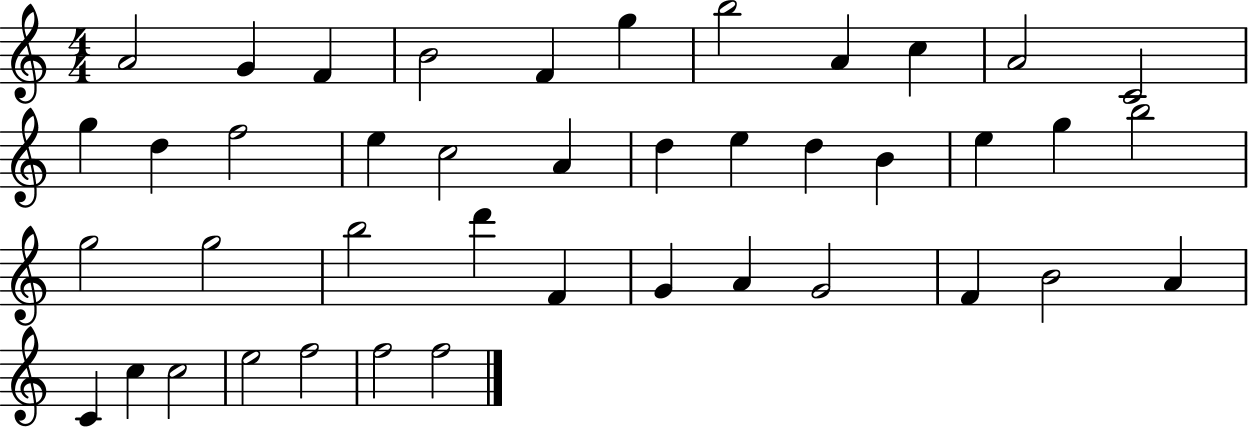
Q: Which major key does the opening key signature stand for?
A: C major